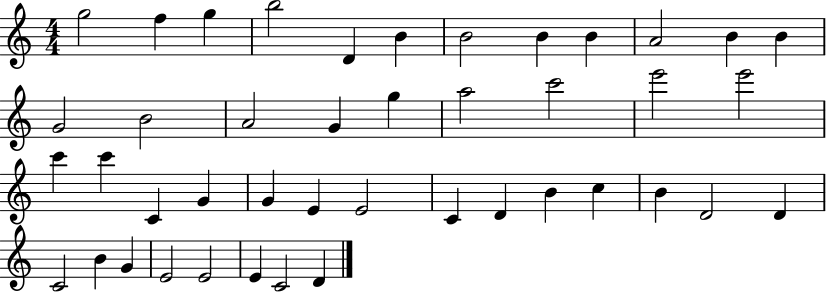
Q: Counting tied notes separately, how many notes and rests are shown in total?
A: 43